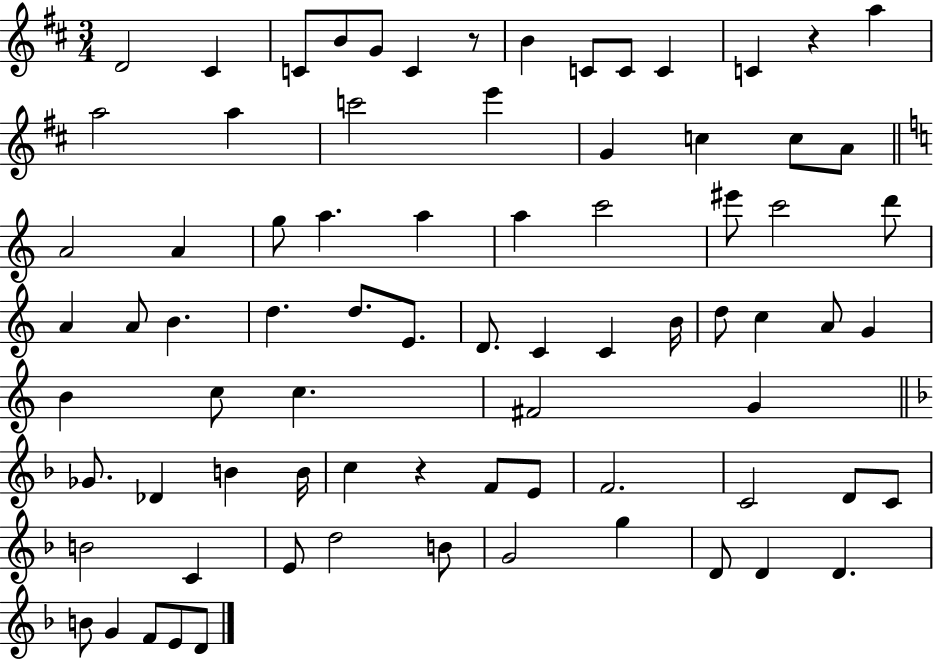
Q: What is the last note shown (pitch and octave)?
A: D4